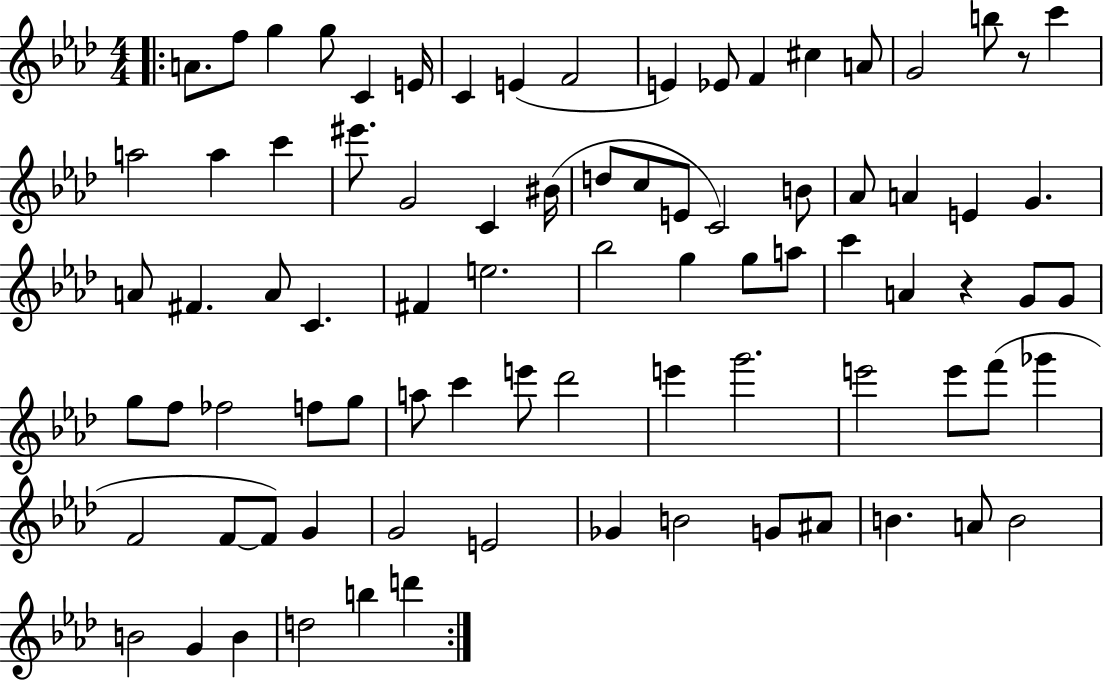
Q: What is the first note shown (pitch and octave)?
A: A4